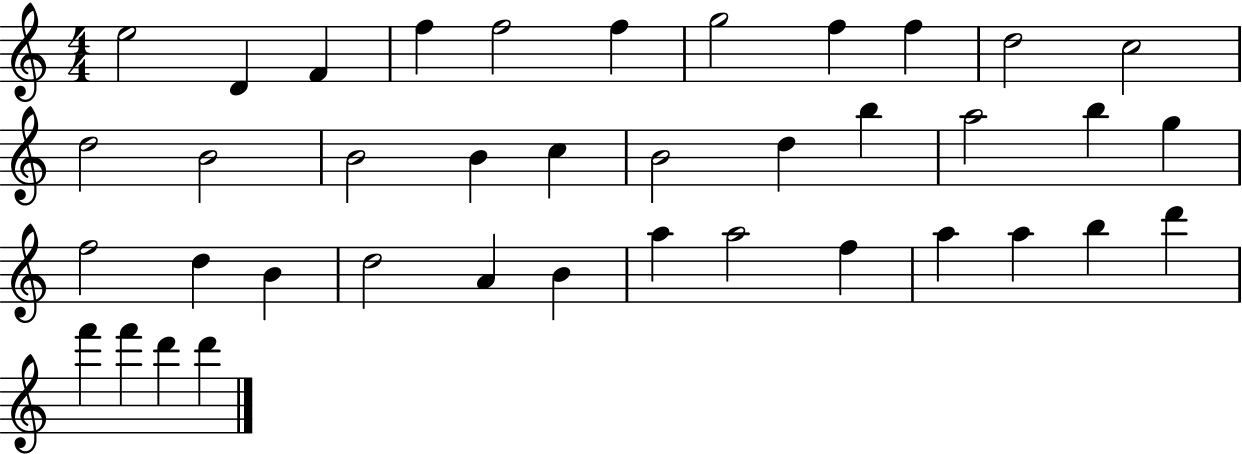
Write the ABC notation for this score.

X:1
T:
M:4/4
L:1/8
K:C
e4 D2 F2 | f2 f4 f2 | g4 f2 f2 | d4 c4 |
d4 B4 | B4 B2 c2 | B4 d2 b2 | a4 b2 g2 |
f4 d2 B2 | d4 A2 B2 | a2 a4 f2 | a2 a2 b2 d'2 |
f'2 f'2 d'2 d'2 |]